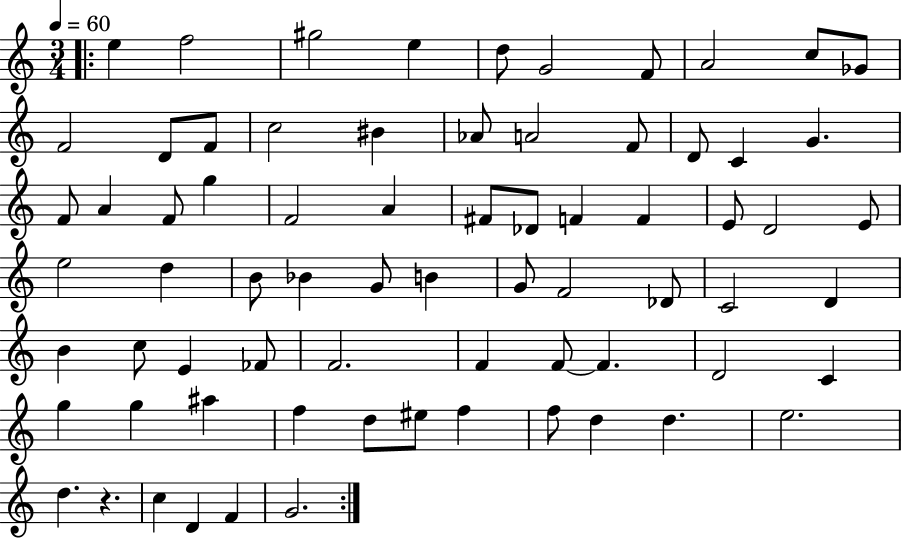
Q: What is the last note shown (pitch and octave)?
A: G4